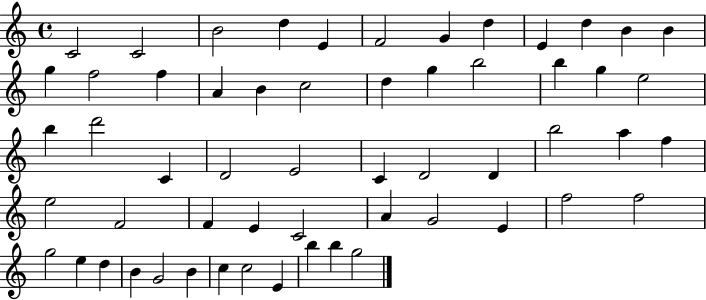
C4/h C4/h B4/h D5/q E4/q F4/h G4/q D5/q E4/q D5/q B4/q B4/q G5/q F5/h F5/q A4/q B4/q C5/h D5/q G5/q B5/h B5/q G5/q E5/h B5/q D6/h C4/q D4/h E4/h C4/q D4/h D4/q B5/h A5/q F5/q E5/h F4/h F4/q E4/q C4/h A4/q G4/h E4/q F5/h F5/h G5/h E5/q D5/q B4/q G4/h B4/q C5/q C5/h E4/q B5/q B5/q G5/h